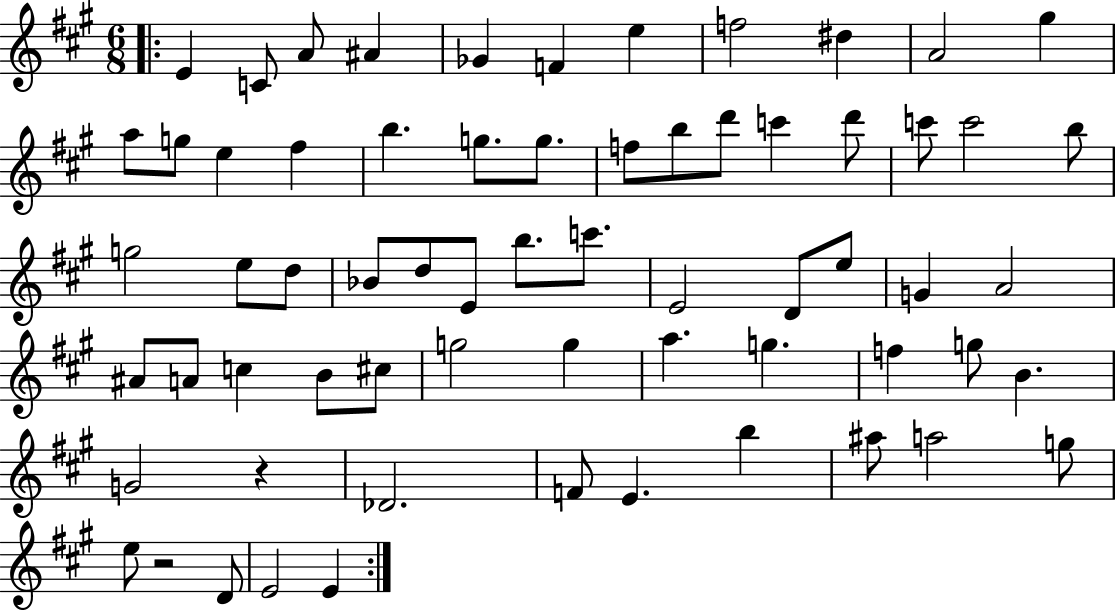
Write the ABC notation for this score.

X:1
T:
M:6/8
L:1/8
K:A
|: E2 =C A ^A2 | _G2 =F2 e2 | =f4 ^d2 | A4 g2 |
a =g e2 f2 | b3 =g3/2 =g3/2 | =f b d' =c'2 d' | =c' =c'4 b |
=g4 e d | _B d E =b3/2 =c'3/2 | E4 D e | =G2 A4 |
^A =A =c2 B ^c | =g4 =g2 | a3 =g3 | =f2 =g B3 |
=G4 z2 | _D6 | =F E3 b2 | ^a =a4 =g |
e z4 D | E4 E2 :|